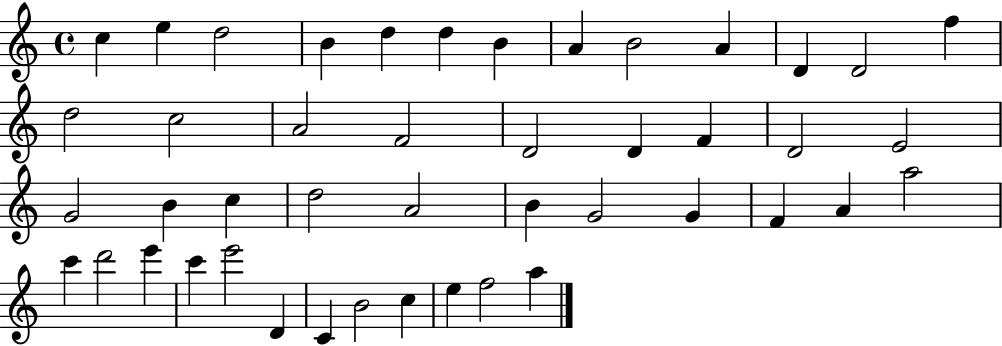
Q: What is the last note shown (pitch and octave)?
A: A5